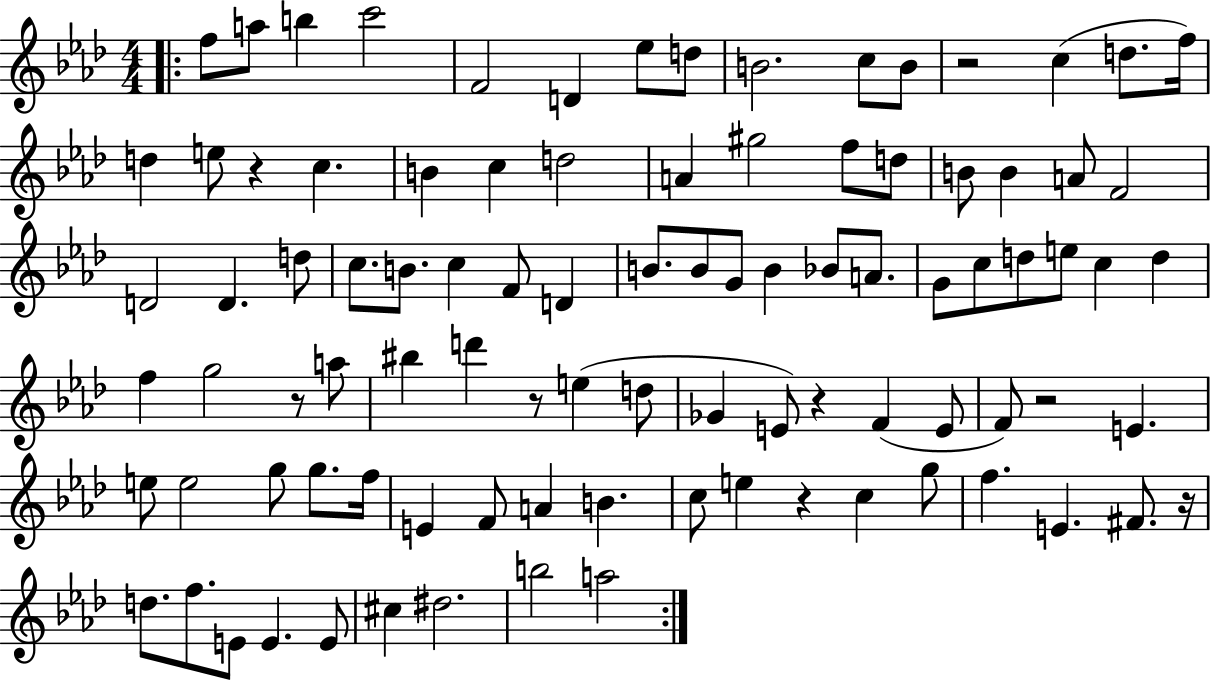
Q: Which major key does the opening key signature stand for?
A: Ab major